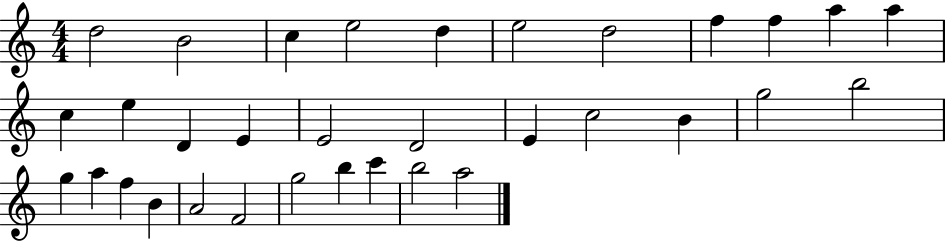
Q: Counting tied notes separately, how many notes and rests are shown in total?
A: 33